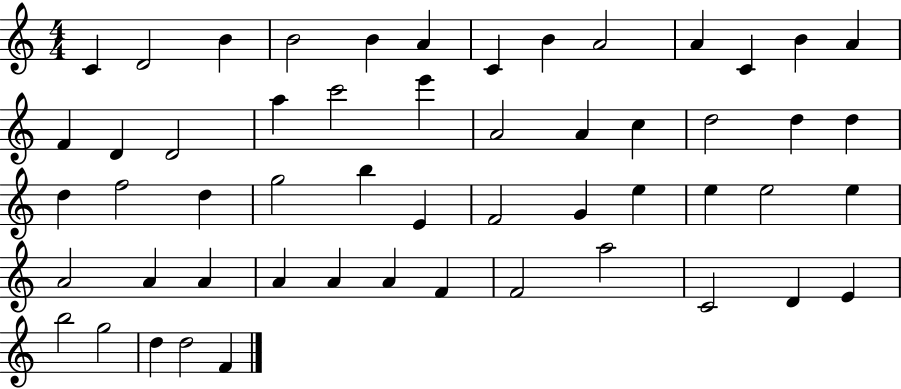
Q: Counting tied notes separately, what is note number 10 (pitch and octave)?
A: A4